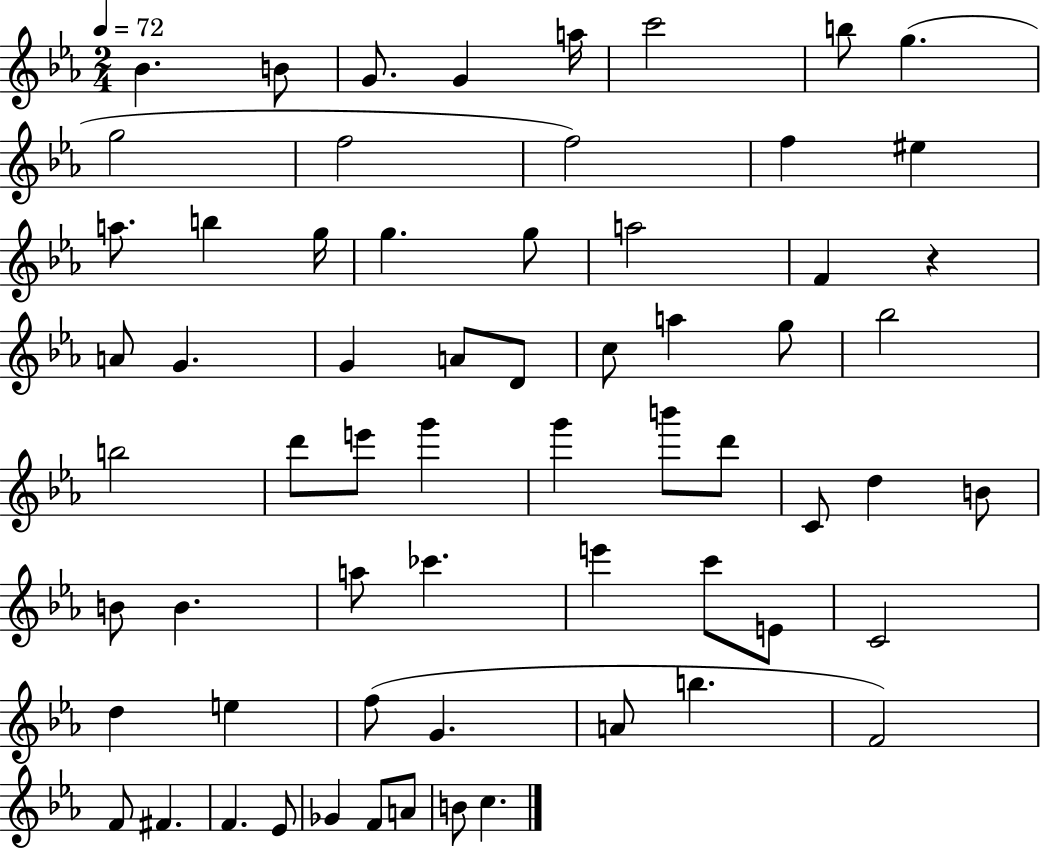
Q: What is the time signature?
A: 2/4